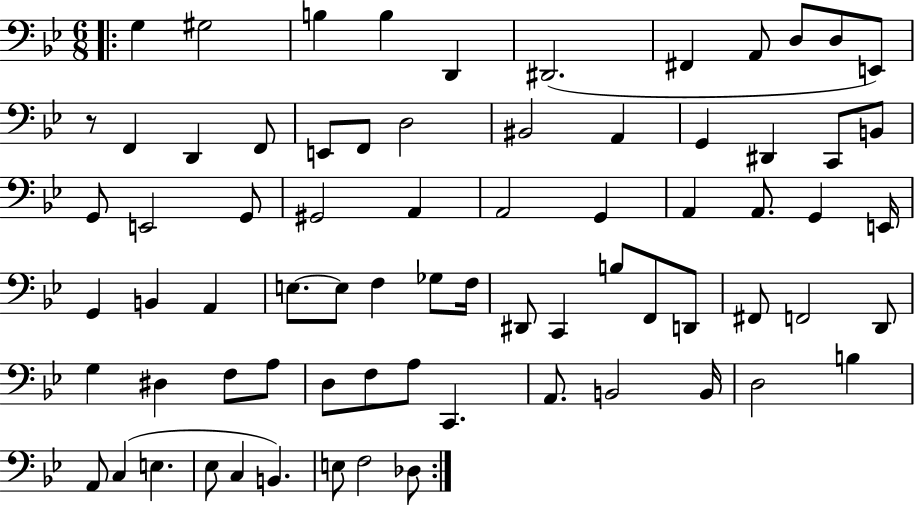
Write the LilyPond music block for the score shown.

{
  \clef bass
  \numericTimeSignature
  \time 6/8
  \key bes \major
  \repeat volta 2 { \bar ".|:" g4 gis2 | b4 b4 d,4 | dis,2.( | fis,4 a,8 d8 d8 e,8) | \break r8 f,4 d,4 f,8 | e,8 f,8 d2 | bis,2 a,4 | g,4 dis,4 c,8 b,8 | \break g,8 e,2 g,8 | gis,2 a,4 | a,2 g,4 | a,4 a,8. g,4 e,16 | \break g,4 b,4 a,4 | e8.~ e8 f4 ges8 f16 | dis,8 c,4 b8 f,8 d,8 | fis,8 f,2 d,8 | \break g4 dis4 f8 a8 | d8 f8 a8 c,4. | a,8. b,2 b,16 | d2 b4 | \break a,8 c4( e4. | ees8 c4 b,4.) | e8 f2 des8 | }
}